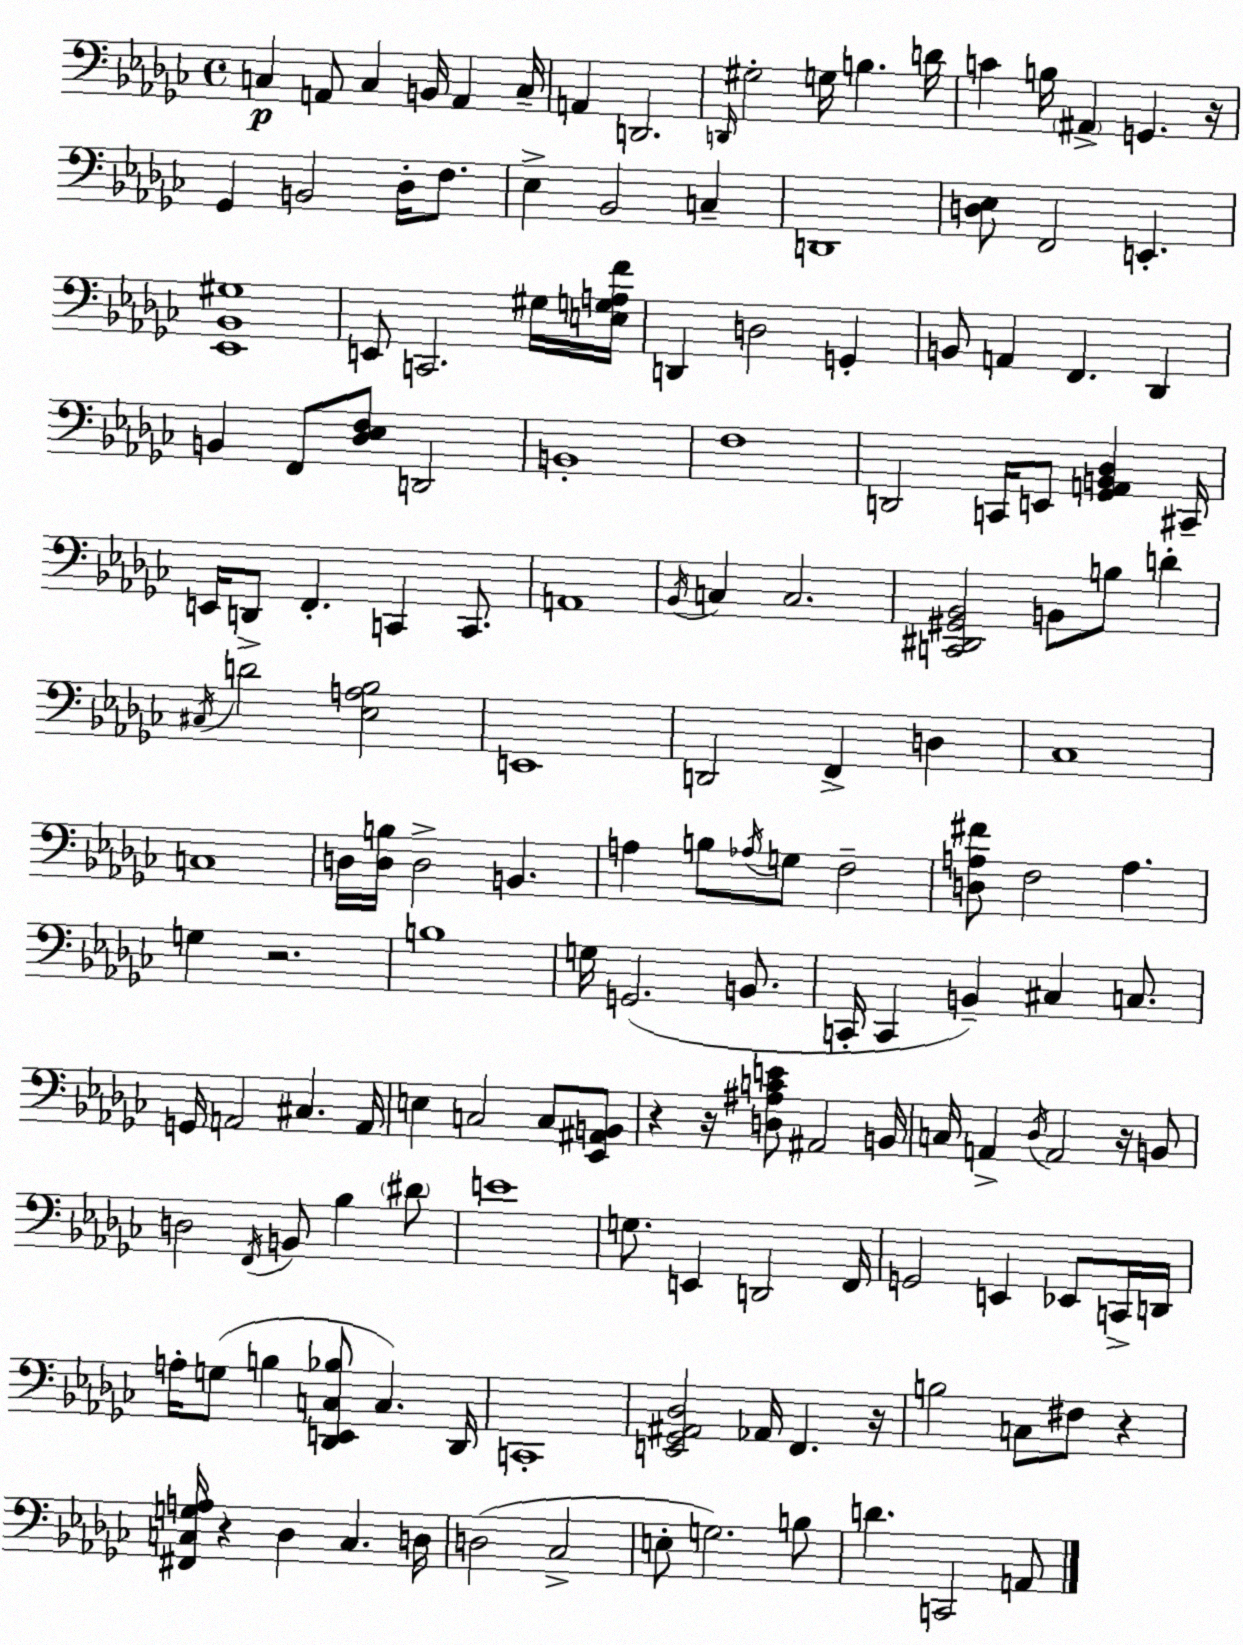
X:1
T:
M:C
L:1/8
K:Ebm clef=bass
!p!=C,2 =A,, =C,2 =B,,/2 =A,,2 !tenuto!=C,/2 | =A,,2 =D,,6 | {=D,,/2} .^G,4 =G,/2 =B,3 =D/2 | =C2 =B,/2 !accent!^A,,2 =G,,3 z/2 |
G,,2 =B,,4 .D,/2 F,3/2 | !accent!E,2 B,,4 !tenuto!=C,2 | =D,,8 | [=D,E,] F,,4 .=E,,3 |
[E,,B,,^G,]8 | =E,, =C,,6 ^G,/2 [=E,=G,=A,F]/2 | =D,,2 =D,4 .=G,,2 | =B,, =A,,2 F,,3 D,,2 |
=B,,2 F,, [D,E,F,] =D,,4 | .=B,,8 | F,8 | =D,,4 =C,,/2 =E,, [G,,=A,,=B,,_D,]2 !tenuto!^C,,/2 |
=E,,/2 !accent!=D,, .F,,3 =C,,2 =C,,3/2 | =A,,8 | {/B,,/2} =C,2 =C,6 | [=C,,^D,,^G,,B,,]4 =B,, =B, .=D2 |
{/^C,/2} =D4 [E,=A,B,]4 | =E,,8 | =D,,4 !accent!F,,2 =D,2 | C,8 |
=C,8 | =D,/2 [=D,=B,]/2 !accent!=D,4 =B,,3 | =A,2 =B, {/_A,/2} =G, !tenuto!F,4 | [=D,=A,^F] =F,4 =A,3 |
=G,2 z6 | =B,8 | =G,/2 (=G,,6 =B,,3/2 | .=C,,/2 =C,,2 !tenuto!=B,,2) ^C,2 =C,3/2 |
=G,,/2 =A,,4 ^C,3 =A,,/2 | =E,2 =C,4 =C, [_E,,^A,,=B,,] | z2 z/2 [=D,^A,=C=E] ^A,,4 =B,,/2 | =C,/2 !accent!=A,,2 {/D,/2} =A,,4 z/2 =B,, |
=D,4 {/F,,/2} =B,, _B,2 ^D | =E8 | =G,3/2 =E,,2 =D,,4 F,,/2 | =G,,4 =E,,2 _E,, !accent!=C,,/2 =D,,/2 |
.=A,/2 (=G, =B,2 [D,,=E,,=C,_B,] =C,3) D,,/2 | .=C,,8 | [=E,,G,,^A,,D,]4 _A,,/2 F,,3 z/2 | =B,4 =C, ^F, z2 |
[^F,,=C,=G,=A,]/2 z2 D,2 =C,3 =D,/2 | (=D,4 !accent!C,4 | .=E, =G,6) =B, | =D3 =C,,4 =A,, |]